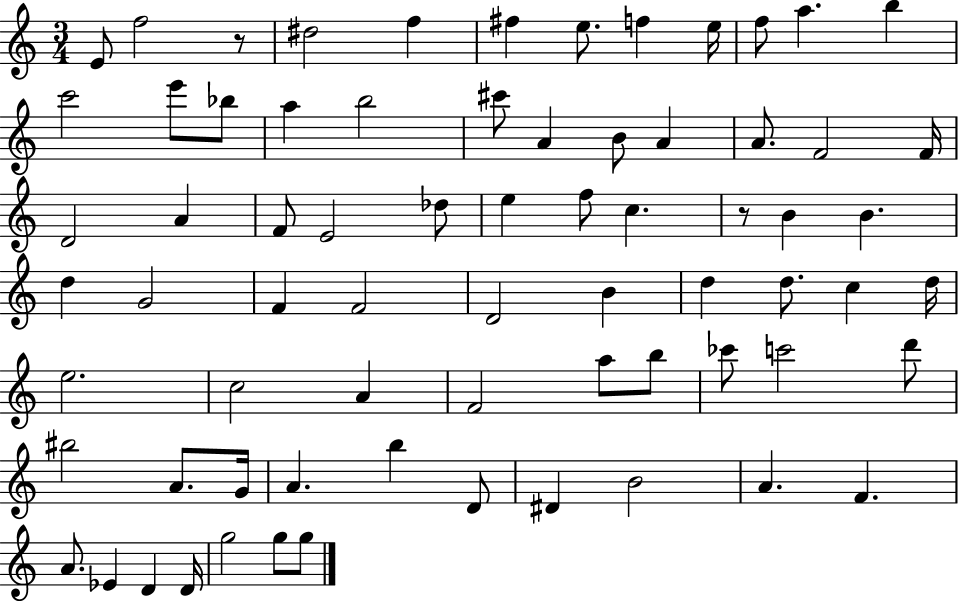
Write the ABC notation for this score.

X:1
T:
M:3/4
L:1/8
K:C
E f4 z | ^d4 f2 | ^f2 e3/2 =f2 e/2 | f a3 b2 |
c'4 e' _b | a2 b4 | ^c' A2 B A2 | A3/2 F4 F/2 |
D4 A2 | F E4 _d | e2 f c3 | z B2 B3 |
d2 G4 | F2 F4 | D4 B2 | d2 d3/2 c2 d/2 |
e6 | c4 A2 | F4 a b | _c' =c'4 d' |
^b4 A3/2 G/2 | A3 b2 D | ^D2 B4 | A3 F3 |
A3/2 _E2 D2 D/2 | g4 g g |]